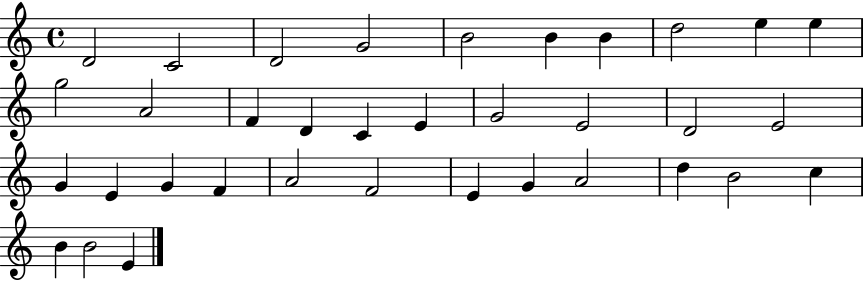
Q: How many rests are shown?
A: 0